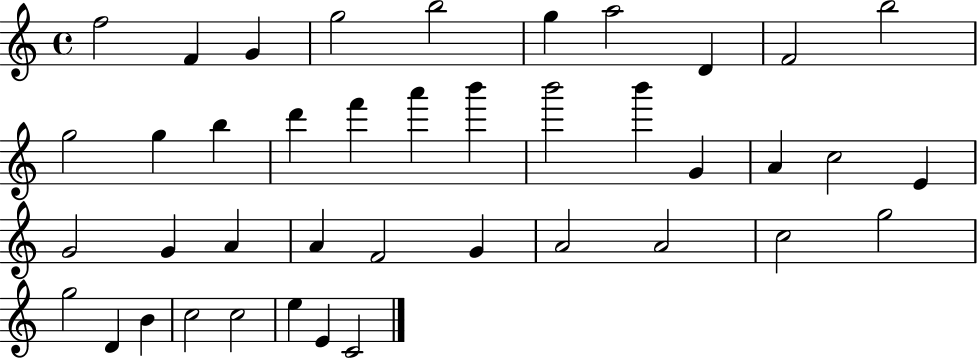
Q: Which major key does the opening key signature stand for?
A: C major